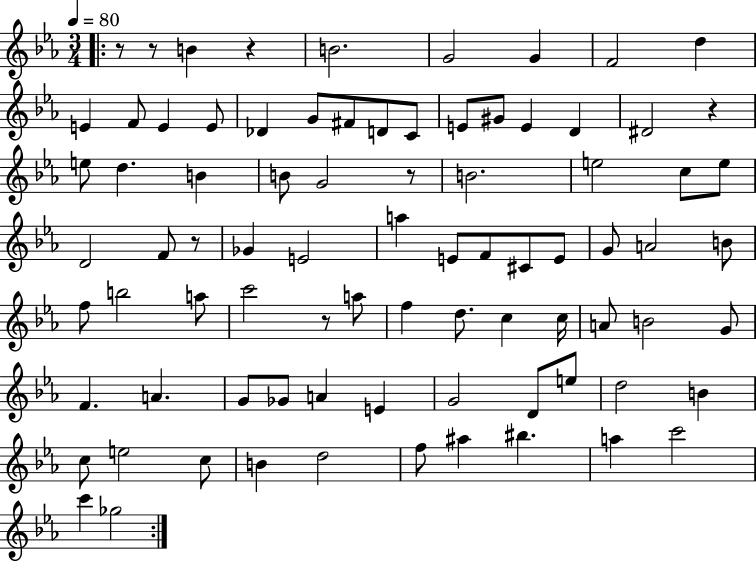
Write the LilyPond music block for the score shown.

{
  \clef treble
  \numericTimeSignature
  \time 3/4
  \key ees \major
  \tempo 4 = 80
  \repeat volta 2 { \bar ".|:" r8 r8 b'4 r4 | b'2. | g'2 g'4 | f'2 d''4 | \break e'4 f'8 e'4 e'8 | des'4 g'8 fis'8 d'8 c'8 | e'8 gis'8 e'4 d'4 | dis'2 r4 | \break e''8 d''4. b'4 | b'8 g'2 r8 | b'2. | e''2 c''8 e''8 | \break d'2 f'8 r8 | ges'4 e'2 | a''4 e'8 f'8 cis'8 e'8 | g'8 a'2 b'8 | \break f''8 b''2 a''8 | c'''2 r8 a''8 | f''4 d''8. c''4 c''16 | a'8 b'2 g'8 | \break f'4. a'4. | g'8 ges'8 a'4 e'4 | g'2 d'8 e''8 | d''2 b'4 | \break c''8 e''2 c''8 | b'4 d''2 | f''8 ais''4 bis''4. | a''4 c'''2 | \break c'''4 ges''2 | }
}